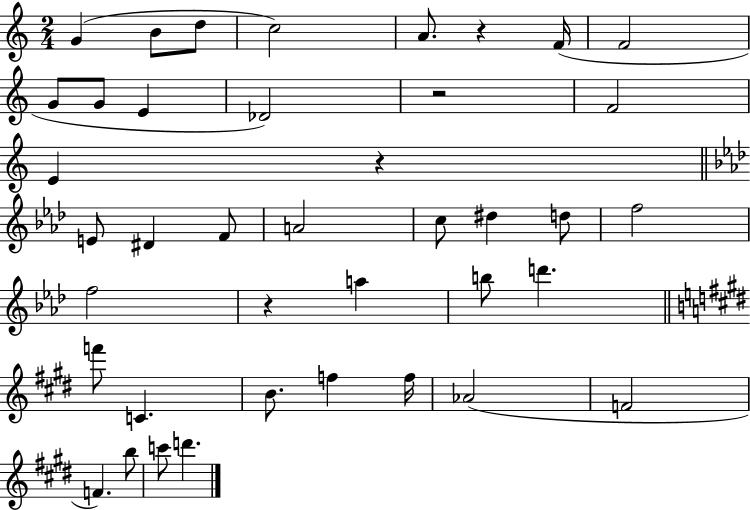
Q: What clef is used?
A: treble